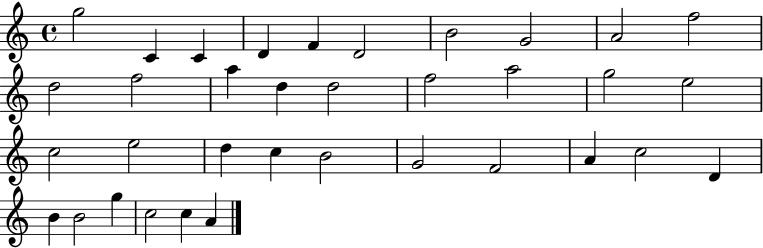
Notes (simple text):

G5/h C4/q C4/q D4/q F4/q D4/h B4/h G4/h A4/h F5/h D5/h F5/h A5/q D5/q D5/h F5/h A5/h G5/h E5/h C5/h E5/h D5/q C5/q B4/h G4/h F4/h A4/q C5/h D4/q B4/q B4/h G5/q C5/h C5/q A4/q